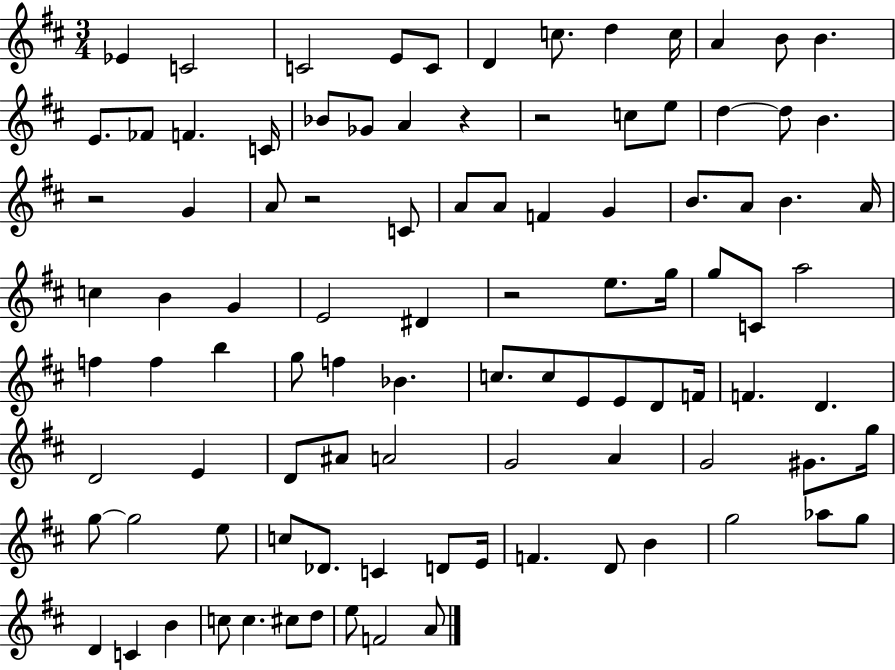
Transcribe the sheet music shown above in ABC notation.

X:1
T:
M:3/4
L:1/8
K:D
_E2 =C4 | =C4 E =C | D2 =c3/2 d2 =c/2 | A2 B B3 |
E3/2 _F =F3 =C/2 | _B _G A2 z2 | z4 =c e | d2- d B3 |
z4 G2 | A z4 =C | A A =F2 G2 | B3/2 A B3 A/2 |
=c2 B2 G2 | E4 ^D2 | z4 e3/2 g/2 | g =C a4 |
=f2 =f2 b2 | g =f2 _B3 | =c3/2 =c E E D =F/2 | =F3 D3 |
D4 E2 | D ^A =A4 | G4 A2 | G4 ^G3/2 =g/2 |
g- g4 e | =c _D3/2 =C2 =D E/2 | =F3 D B2 | g4 _a g |
D2 =C2 B2 | =c =c3 ^c d | e =F4 A |]